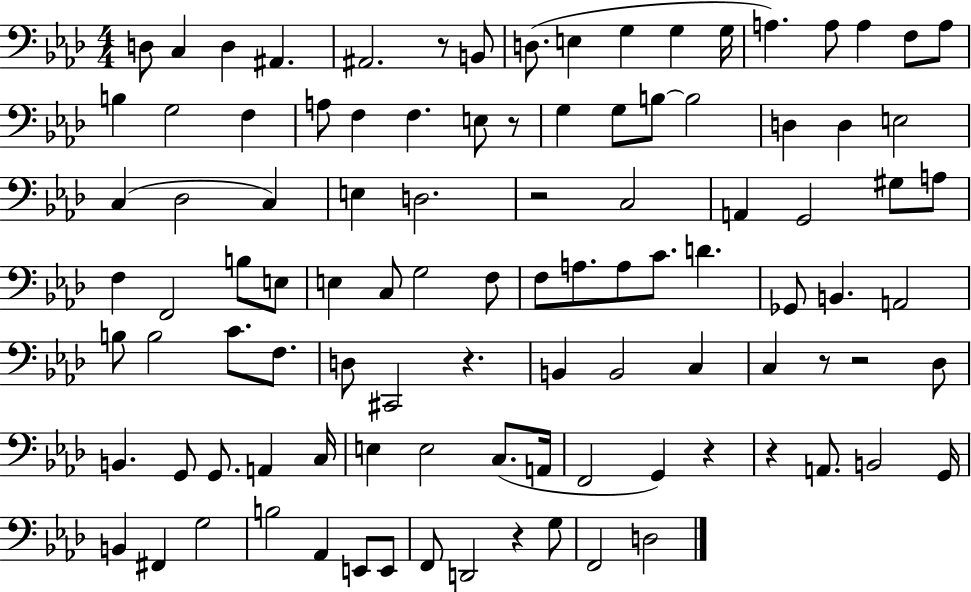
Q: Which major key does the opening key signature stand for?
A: Ab major